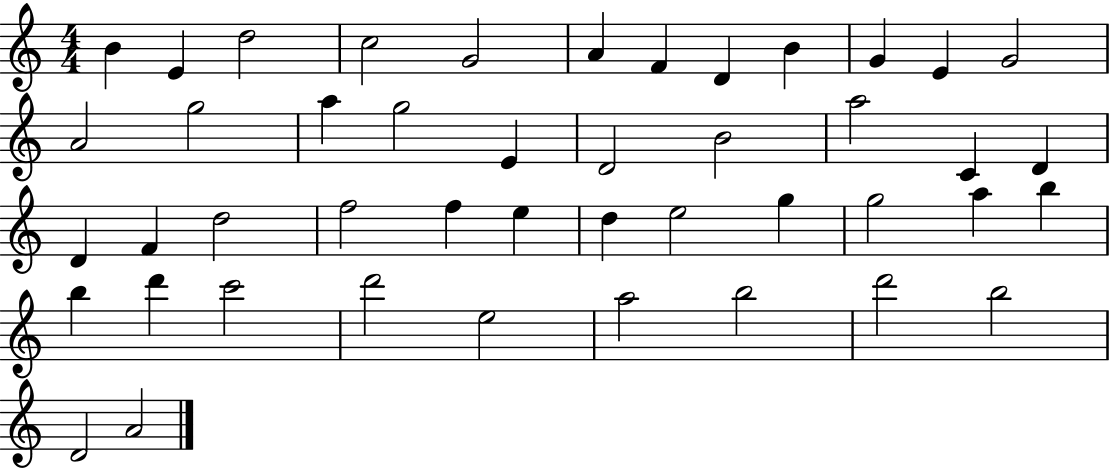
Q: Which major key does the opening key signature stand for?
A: C major